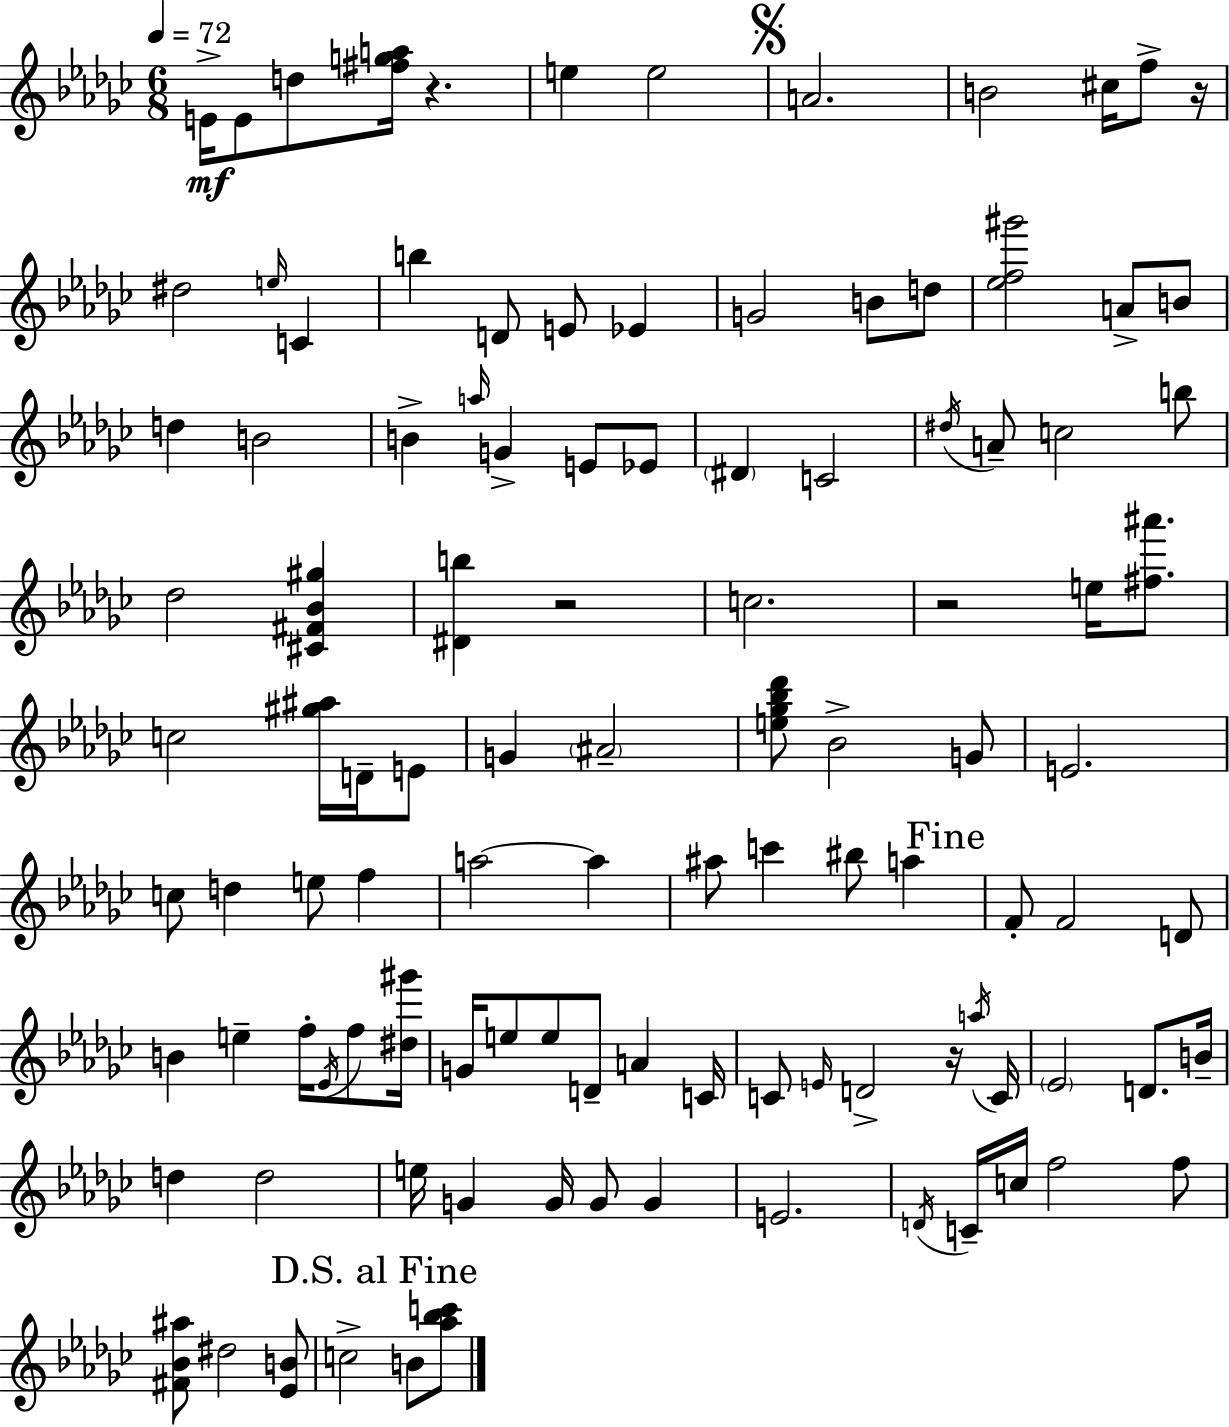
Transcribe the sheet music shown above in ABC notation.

X:1
T:
M:6/8
L:1/8
Q:1/4=72
K:Ebm
!mf!!accent!=E/2 =E =d [^f=g=a]/2 z3 | =e2 =e4 !segno!| =A6 | =B4 ^c/2 !accent!f z/2 |
^d4 {=e/2} =C2 | =b2 =D =E _E2 | =G4 =B =d | [ef^g']4 !accent!=A =B |
=d2 =B4 | !accent!=B2 {=a/2} !accent!=G2 =E _E | ^D2 =C4 | {/^d/2} !tenuto!=A =c4 =b |
d4 [^C^FB^g]2 | [^D=b]2 z4 | =c6 | z4 =e/2 [^f^a']3/2 |
=c4 [^g^a]/2 !tenuto!=D/2 =E | =G2 !tenuto!^A4 | [=egbd'] !accent!B4 =G | =E6 |
=c =d2 =e f2 | =a4- =a2 | ^a =c'2 ^b =a2 "^Fine"| .F F4 =D |
=B2 !tenuto!=e2 .f/2 {/_E/2} f [^d^g']/2 | =G/2 =e =e !tenuto!=D =A2 =C/2 | =C {=E/2} !accent!=D4 z/2 {/=a/2} =C/2 | E4 =D3/2 !tenuto!=B/2 |
=d2 =d4 | =e/2 =G2 =G/2 =G =G2 | =E6 | {/=D/2} !tenuto!=C/2 =c/2 f4 f |
[^FB^a] ^d4 [E=B] | !accent!=c4 =B [a_b=c'] "^D.S. al Fine"|]